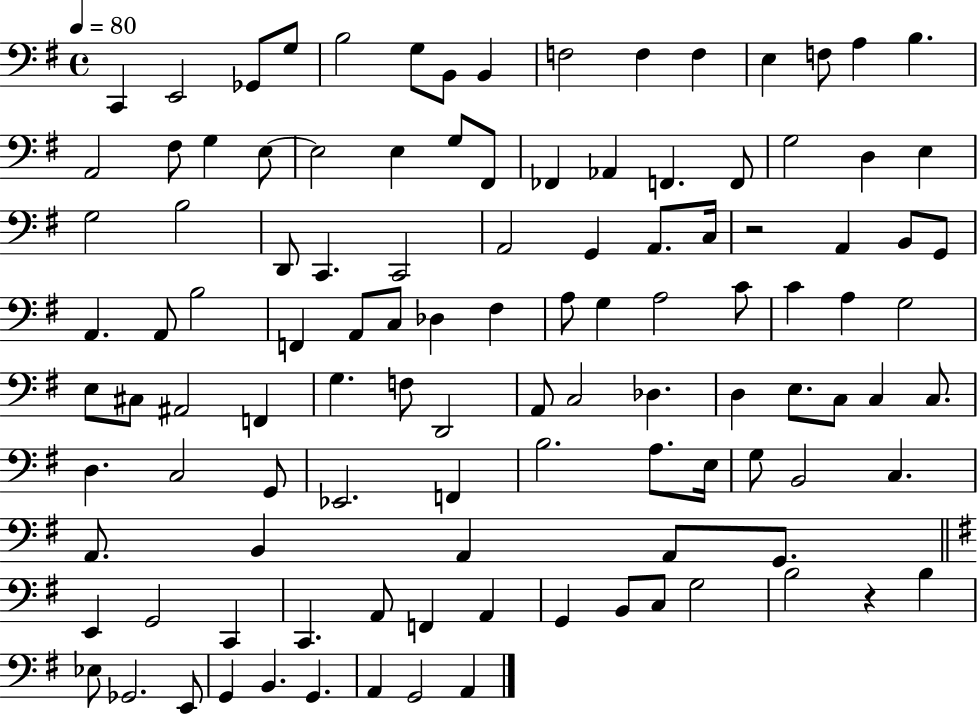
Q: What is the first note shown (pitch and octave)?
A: C2